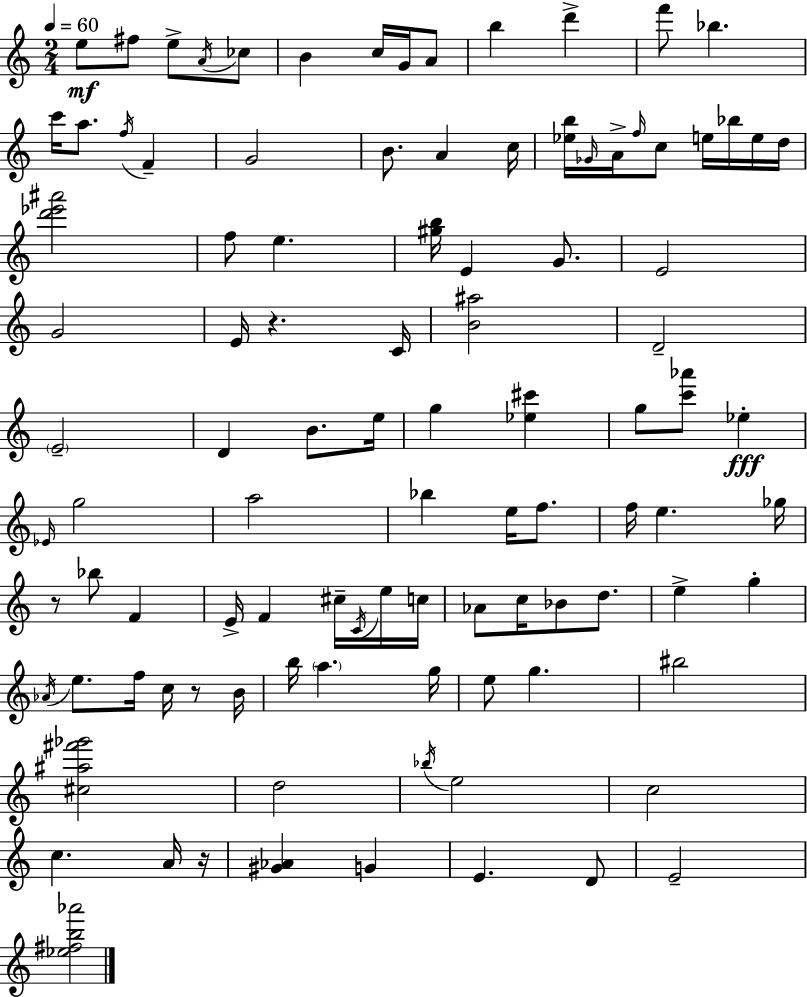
{
  \clef treble
  \numericTimeSignature
  \time 2/4
  \key a \minor
  \tempo 4 = 60
  e''8\mf fis''8 e''8-> \acciaccatura { a'16 } ces''8 | b'4 c''16 g'16 a'8 | b''4 d'''4-> | f'''8 bes''4. | \break c'''16 a''8. \acciaccatura { f''16 } f'4-- | g'2 | b'8. a'4 c''16 | <ees'' b''>16 \grace { ges'16 } a'16-> \grace { f''16 } c''8 e''16 bes''16 e''16 d''16 | \break <d''' ees''' ais'''>2 | f''8 e''4. | <gis'' b''>16 e'4 g'8. | e'2 | \break g'2 | e'16 r4. c'16 | <b' ais''>2 | d'2-- | \break \parenthesize e'2-- | d'4 b'8. e''16 | g''4 <ees'' cis'''>4 | g''8 <c''' aes'''>8 ees''4-.\fff | \break \grace { ees'16 } g''2 | a''2 | bes''4 e''16 f''8. | f''16 e''4. ges''16 | \break r8 bes''8 f'4 | e'16-> f'4 cis''16-- \acciaccatura { c'16 } e''16 c''16 | aes'8 c''16 bes'8 d''8. | e''4-> g''4-. | \break \acciaccatura { aes'16 } e''8. f''16 c''16 r8 b'16 | b''16 \parenthesize a''4. g''16 | e''8 g''4. | bis''2 | \break <cis'' ais'' fis''' ges'''>2 | d''2 | \acciaccatura { bes''16 } e''2 | c''2 | \break c''4. a'16 r16 | <gis' aes'>4 g'4 | e'4. d'8 | e'2-- | \break <ees'' fis'' b'' aes'''>2 | \bar "|."
}